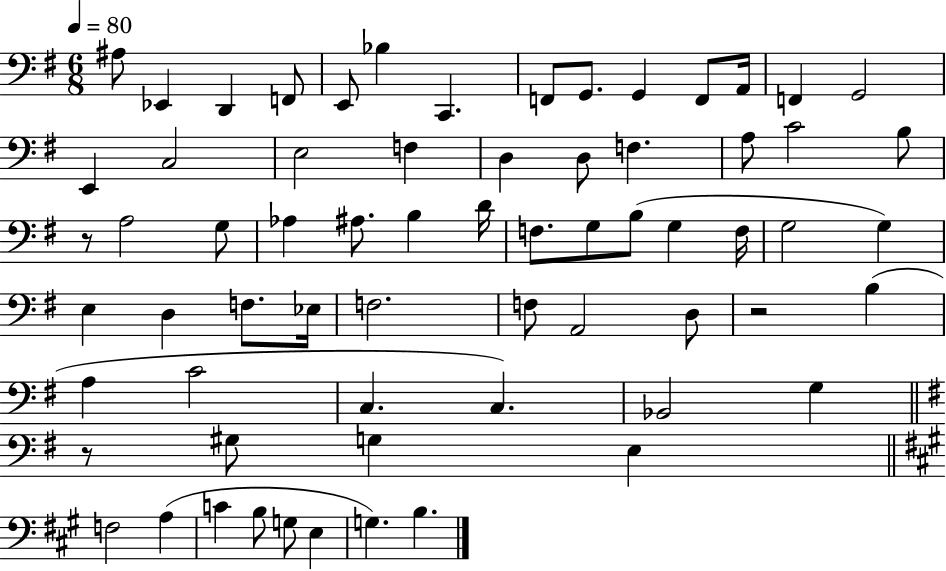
{
  \clef bass
  \numericTimeSignature
  \time 6/8
  \key g \major
  \tempo 4 = 80
  ais8 ees,4 d,4 f,8 | e,8 bes4 c,4. | f,8 g,8. g,4 f,8 a,16 | f,4 g,2 | \break e,4 c2 | e2 f4 | d4 d8 f4. | a8 c'2 b8 | \break r8 a2 g8 | aes4 ais8. b4 d'16 | f8. g8 b8( g4 f16 | g2 g4) | \break e4 d4 f8. ees16 | f2. | f8 a,2 d8 | r2 b4( | \break a4 c'2 | c4. c4.) | bes,2 g4 | \bar "||" \break \key g \major r8 gis8 g4 e4 | \bar "||" \break \key a \major f2 a4( | c'4 b8 g8 e4 | g4.) b4. | \bar "|."
}